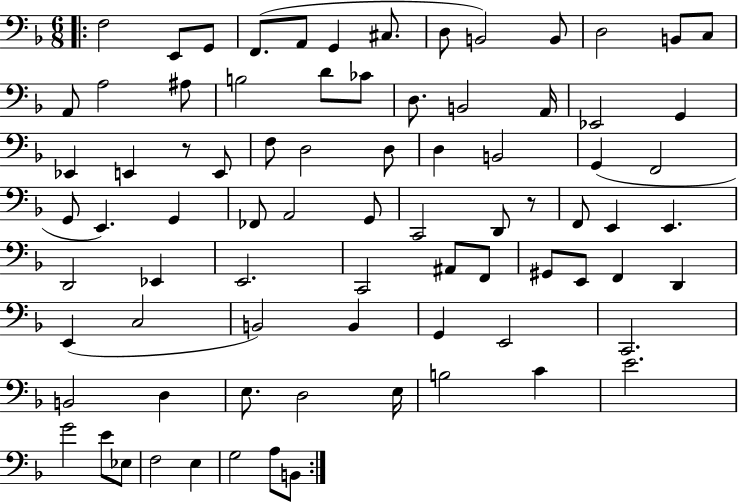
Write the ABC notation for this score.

X:1
T:
M:6/8
L:1/8
K:F clef=bass
|: F,4 E,, G,, | (F,,3/2 A,, G,,2 ^C,3/2 | D, =B,,4) =B,, | D,4 =B,, C, |
A,, A,4 ^A, | =B,4 D _C | D,3/2 =B,,4 A,,/2 | _E,,4 G,,2 |
_E,,2 =E,,2 z =E,, | F, D,4 D, | D,2 =B,,4 | (G,,2 F,,4 |
G,, E,,3) G,,2 | _F,, A,,4 G,, | C,,4 D,, z | F,, E,,2 E,,3 |
D,,4 _E,,2 | E,,6 | C,,4 ^A,, F,, | ^G,, E,, F,,2 D,,2 |
(E,,2 C,4 | =B,,4) =B,,2 | G,,2 E,,4 | C,,6 |
=B,,4 D,2 | E,3/2 D,4 E,/2 | =B,4 C2 | E6 |
G4 E _E, | F,4 E,2 | G,4 A, =B,, :|